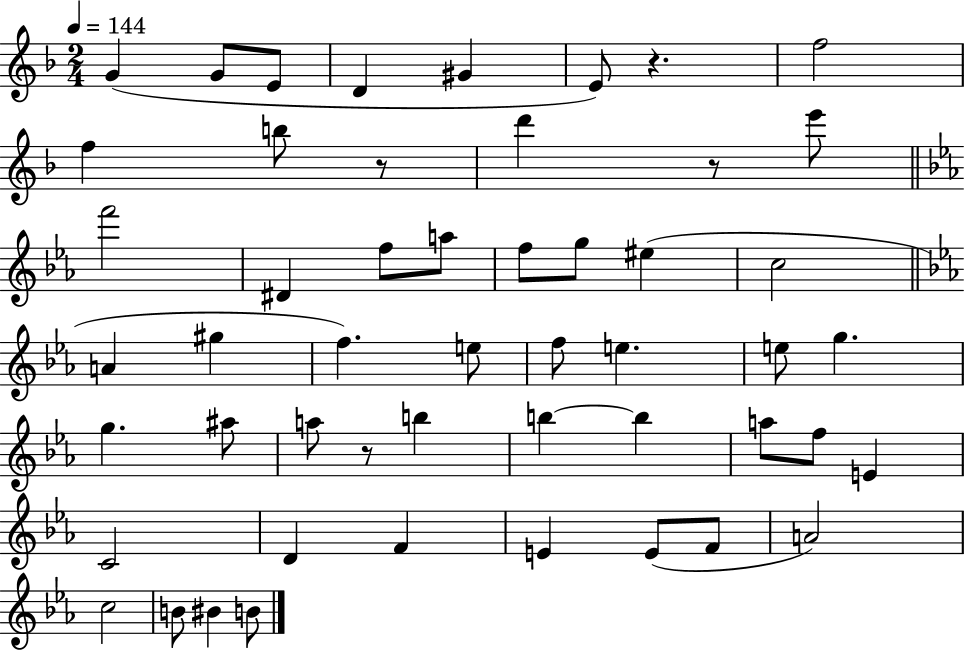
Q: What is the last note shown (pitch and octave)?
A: B4